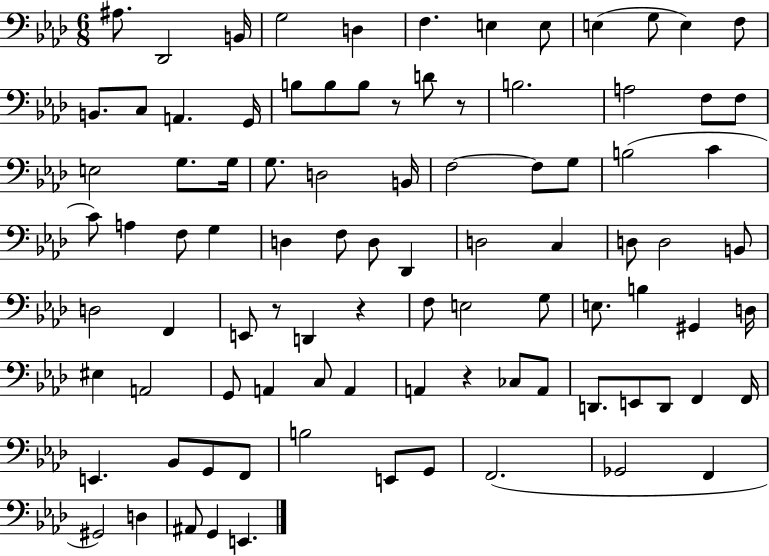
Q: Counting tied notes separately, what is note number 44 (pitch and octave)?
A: D3